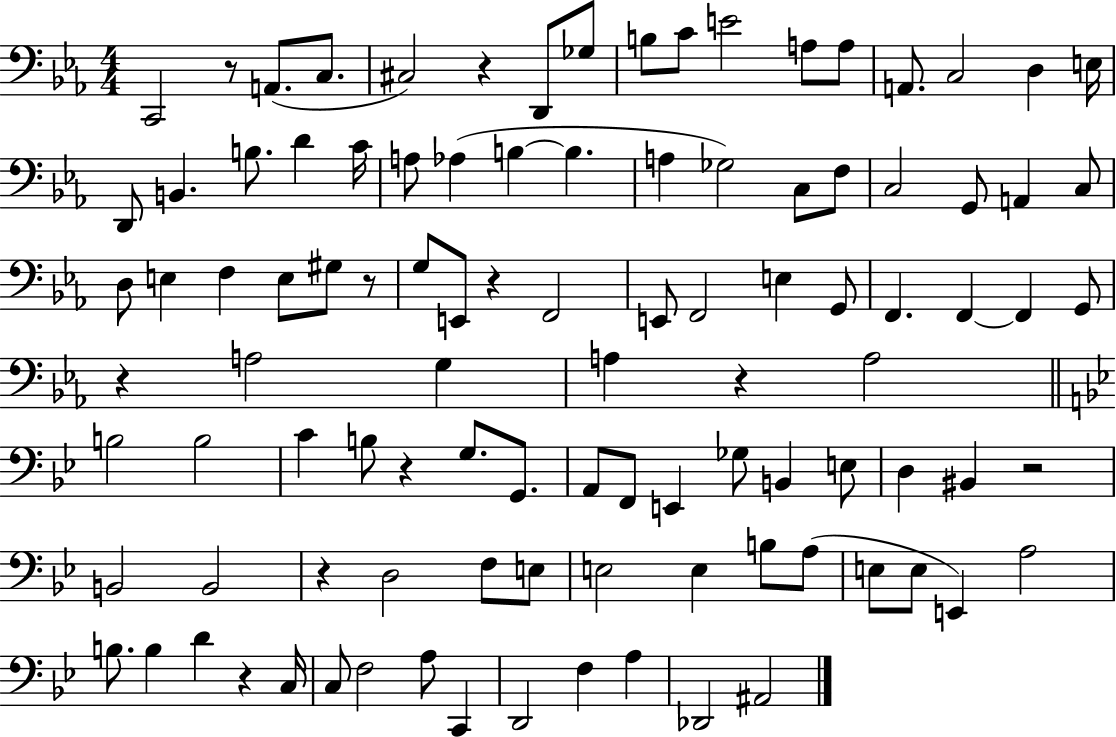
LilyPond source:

{
  \clef bass
  \numericTimeSignature
  \time 4/4
  \key ees \major
  c,2 r8 a,8.( c8. | cis2) r4 d,8 ges8 | b8 c'8 e'2 a8 a8 | a,8. c2 d4 e16 | \break d,8 b,4. b8. d'4 c'16 | a8 aes4( b4~ b4. | a4 ges2) c8 f8 | c2 g,8 a,4 c8 | \break d8 e4 f4 e8 gis8 r8 | g8 e,8 r4 f,2 | e,8 f,2 e4 g,8 | f,4. f,4~ f,4 g,8 | \break r4 a2 g4 | a4 r4 a2 | \bar "||" \break \key g \minor b2 b2 | c'4 b8 r4 g8. g,8. | a,8 f,8 e,4 ges8 b,4 e8 | d4 bis,4 r2 | \break b,2 b,2 | r4 d2 f8 e8 | e2 e4 b8 a8( | e8 e8 e,4) a2 | \break b8. b4 d'4 r4 c16 | c8 f2 a8 c,4 | d,2 f4 a4 | des,2 ais,2 | \break \bar "|."
}